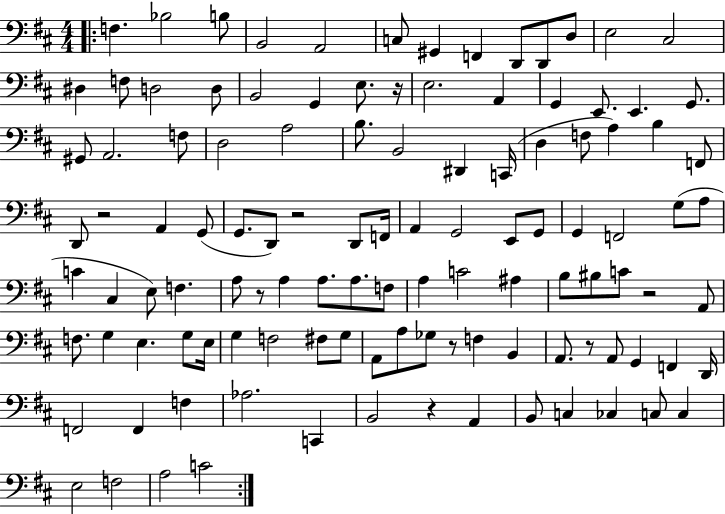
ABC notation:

X:1
T:
M:4/4
L:1/8
K:D clef=bass
|: =F,3 _B,4 =B, | B,,4 A,,4 | =C, ^G,,2 =F,,2 D,, D,, D, | E,4 C,4 |
^D,2 =F, =D,4 =D, | B,,4 G,,2 E,3/2 z/2 | E,6 A,,2 | G,,2 E,,3/2 E,,3 G,,3/2 |
^G,, A,,6 =F, | D,4 A,4 | B,3/2 B,,4 ^D,,2 (=C,,/2 | D,2 =F, A,2) B,2 =F,, |
D,, z4 A,,2 (G,, | G,,3/2 D,,) z4 D,, =F,,/2 | A,,2 G,,4 E,, G,, | G,,2 =F,,4 (G, A, |
=C2 ^C,2 E,) =F,3 | A, z A,2 A,3/2 A,3/2 =F, | A,2 =C4 ^A,2 | B, ^B, =C z4 A,, |
=F,3/2 G,2 E,3 G, E,/2 | G,2 =F,4 ^F, G, | A,, A, _G, z =F,2 B,,2 | A,,3/2 z A,, G,,2 =F,,2 D,,/2 |
=F,,4 =F,,2 =F,2 | _A,6 =C,,2 | B,,4 z2 A,,2 | B,, =C,2 _C,2 =C, =C,2 |
E,4 =F,4 | A,4 =C4 :|